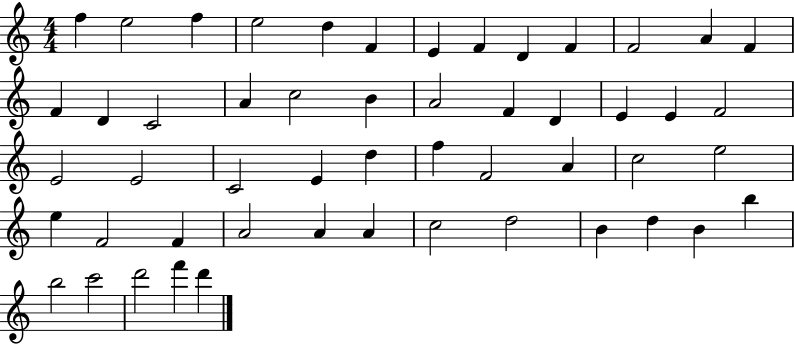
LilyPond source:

{
  \clef treble
  \numericTimeSignature
  \time 4/4
  \key c \major
  f''4 e''2 f''4 | e''2 d''4 f'4 | e'4 f'4 d'4 f'4 | f'2 a'4 f'4 | \break f'4 d'4 c'2 | a'4 c''2 b'4 | a'2 f'4 d'4 | e'4 e'4 f'2 | \break e'2 e'2 | c'2 e'4 d''4 | f''4 f'2 a'4 | c''2 e''2 | \break e''4 f'2 f'4 | a'2 a'4 a'4 | c''2 d''2 | b'4 d''4 b'4 b''4 | \break b''2 c'''2 | d'''2 f'''4 d'''4 | \bar "|."
}